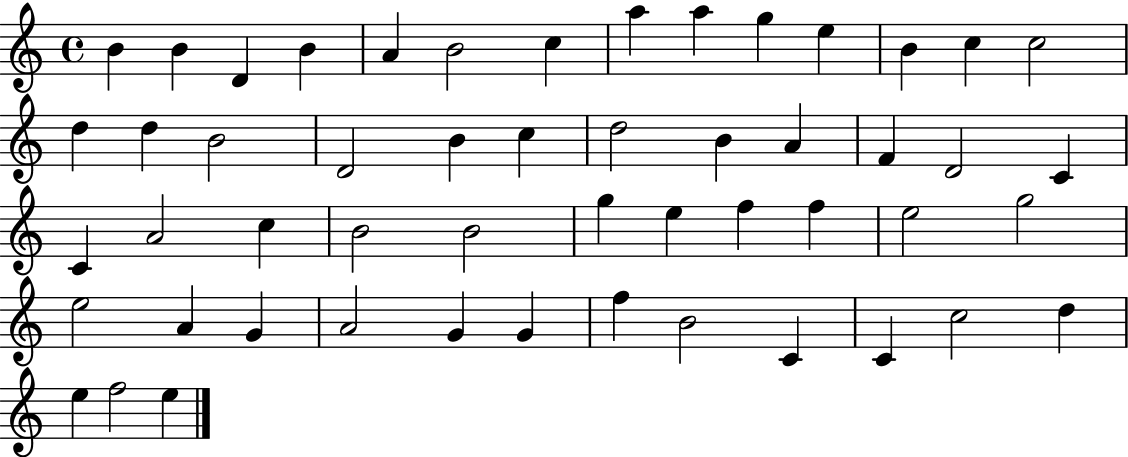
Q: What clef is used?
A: treble